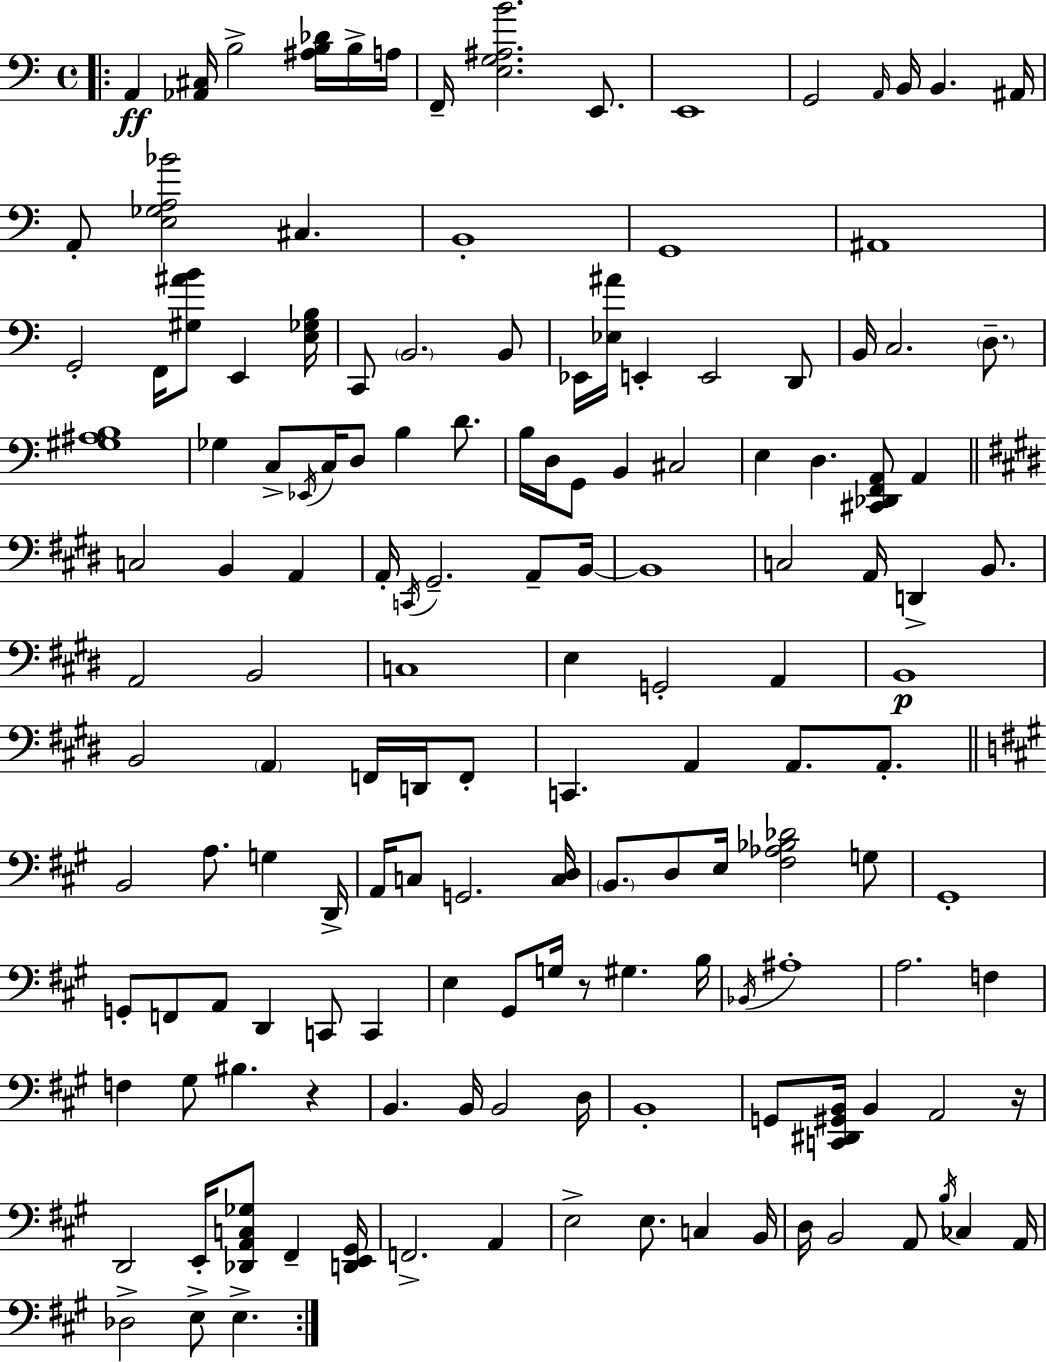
{
  \clef bass
  \time 4/4
  \defaultTimeSignature
  \key c \major
  \repeat volta 2 { \bar ".|:" a,4\ff <aes, cis>16 b2-> <ais b des'>16 b16-> a16 | f,16-- <e g ais b'>2. e,8. | e,1 | g,2 \grace { a,16 } b,16 b,4. ais,16 | \break a,8-. <e ges a bes'>2 cis4. | b,1-. | g,1 | ais,1 | \break g,2-. f,16 <gis ais' b'>8 e,4 <e ges b>16 | c,8 \parenthesize b,2. b,8 | ees,16 <ees ais'>16 e,4-. e,2 d,8 | b,16 c2. \parenthesize d8.-- | \break <gis ais b>1 | ges4 c8-> \acciaccatura { ees,16 } c16 d8 b4 d'8. | b16 d16 g,8 b,4 cis2 | e4 d4. <cis, des, f, a,>8 a,4 | \break \bar "||" \break \key e \major c2 b,4 a,4 | a,16-. \acciaccatura { c,16 } gis,2.-- a,8-- b,16~ | b,1 | c2 a,16 d,4-> b,8. | \break a,2 b,2 | c1 | e4 g,2-. a,4 | b,1\p | \break b,2 \parenthesize a,4 f,16 d,16 f,8-. | c,4. a,4 a,8. a,8.-. | \bar "||" \break \key a \major b,2 a8. g4 d,16-> | a,16 c8 g,2. <c d>16 | \parenthesize b,8. d8 e16 <fis aes bes des'>2 g8 | gis,1-. | \break g,8-. f,8 a,8 d,4 c,8 c,4 | e4 gis,8 g16 r8 gis4. b16 | \acciaccatura { bes,16 } ais1-. | a2. f4 | \break f4 gis8 bis4. r4 | b,4. b,16 b,2 d16 | b,1-. | g,8 <c, dis, gis, b,>16 b,4 a,2 r16 | \break d,2 e,16-. <des, a, c ges>8 fis,4-- <d, e, gis,>16 | f,2.-> a,4 | e2-> e8. c4 b,16 | d16 b,2 a,8 \acciaccatura { b16 } ces4 a,16 | \break des2-> e8-> e4.-> | }
}